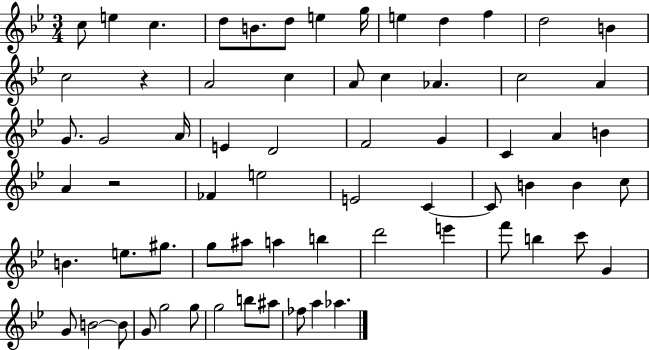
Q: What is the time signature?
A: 3/4